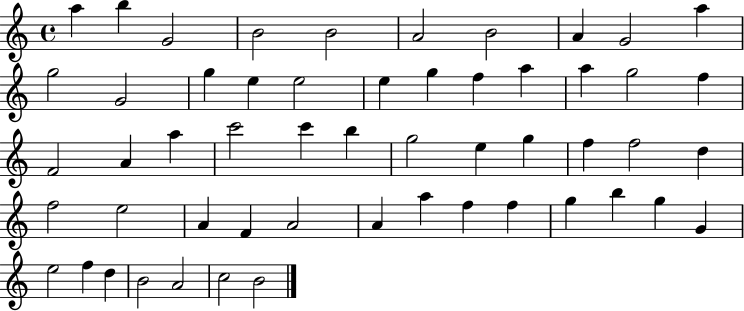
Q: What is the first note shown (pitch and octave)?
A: A5